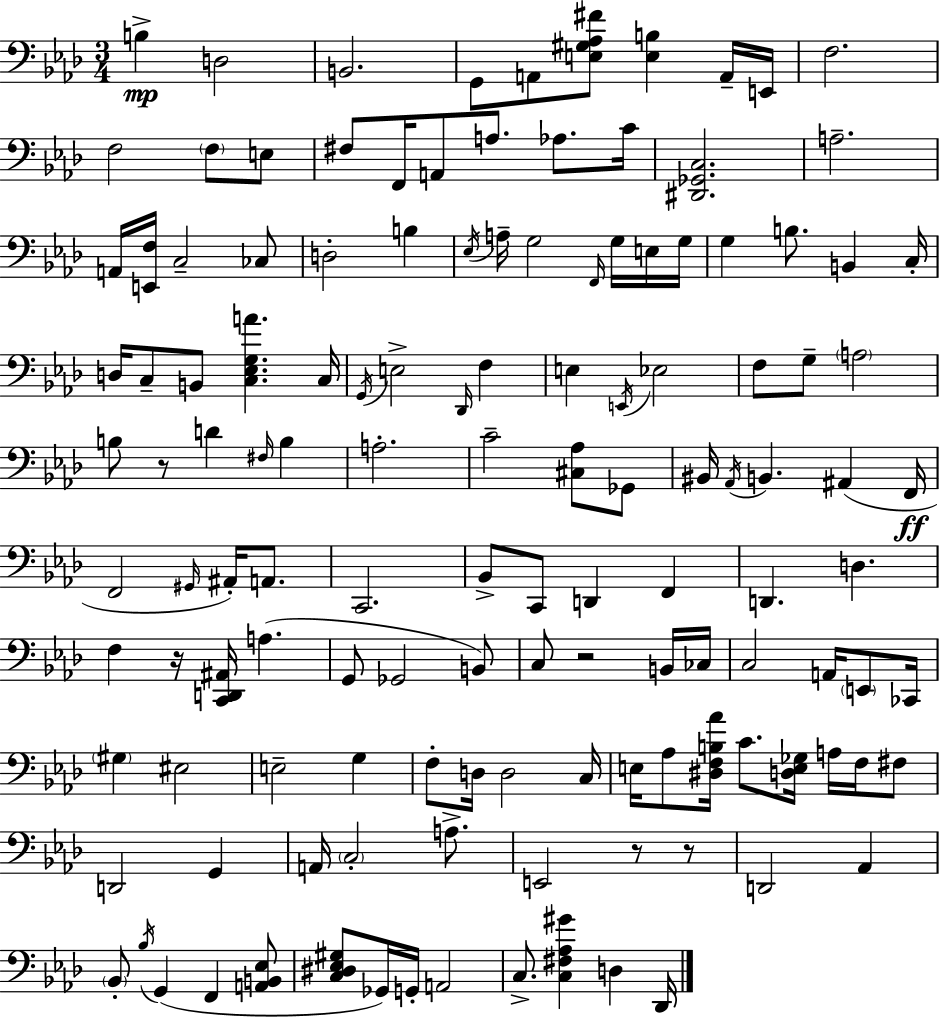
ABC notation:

X:1
T:
M:3/4
L:1/8
K:Ab clef=bass
!mp!!accent!=B,2 =D,4 | =B,,6 | G,, =A,, [=E,^G,_A,^F] [=E,=B,]2 !tenuto!=A,,/2 =E,,/2 | F,6 |
F,4 F, =E, | ^F, =F,,/2 =A,, =A,3/2 _A,3/2 C/2 | [^D,,_G,,C,]6 | !tenuto!=A,6 |
=A,,/2 [=E,,F,]/2 !tenuto!C,4 _C, | .=D,4 =B,2 | {/E,/2} !tenuto!=A,/2 G,4 {F,,/2} G,/2 =E,/2 G,/2 | G,2 =B,3/2 =B,,2 .C,/2 |
=D,/2 !tenuto!C, =B,, [C,E,G,=A]3 C,/2 | {/G,,/2} !accent!=E,4 {D,,/2} F,2 | =E,2 {/=E,,/2} _E,4 | F, !tenuto!G, =A,4 |
=B, z =D2 {^F,/2} =B,2 | .=A,6 | !tenuto!C4 [^C,A,] _G,, | ^B,,/2 {/A,,/2} =B,,3 (^A,,2 !ff!F,,/2 |
F,,4 {^G,,/2} .^A,,/2) =A,,3/2 | C,,6 | !accent!B,, C,, =D,,2 F,,2 | =D,,3 =D,3 |
F,2 z/2 [C,,=D,,^A,,]/2 (=A,3 | G,, _G,,4 =B,,) | C, z4 =B,,/2 _C,/2 | C,4 =A,,/2 =E,, _C,,/2 |
^G,2 ^E,4 | !tenuto!=E,4 G,2 | .F, =D,/2 =D,4 C,/2 | =E,/2 A, [^D,F,=B,A]/2 C3/2 [=D,=E,_G,]/2 =A,/2 F,/2 ^F, |
=D,,4 G,,2 | =A,,/2 .C,4 !accent!=A,3/2 | =E,,4 z z | =D,,4 A,,2 |
.B,, {/B,/2} (G,,2 F,,2 [=A,,=B,,E,] | [C,^D,E,^G,] _G,,/2) .=G,,/2 =A,,4 | !accent!C,3/2 [C,^F,A,^G]2 =D,2 _D,,/2 |]